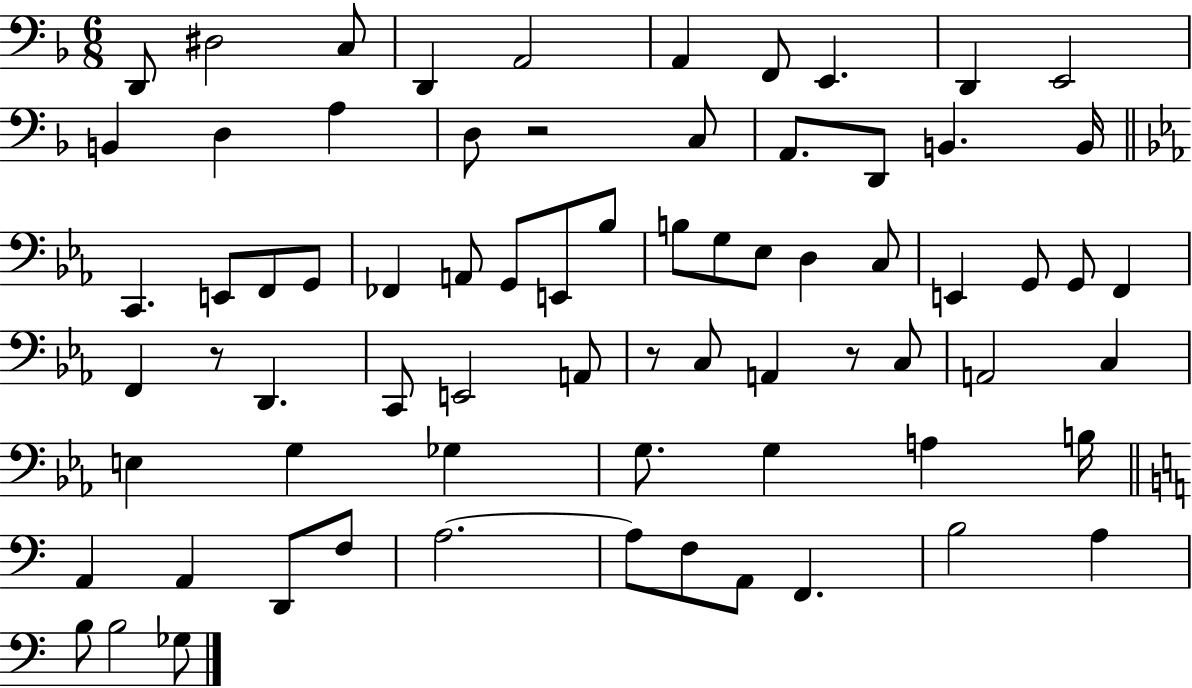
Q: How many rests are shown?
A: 4